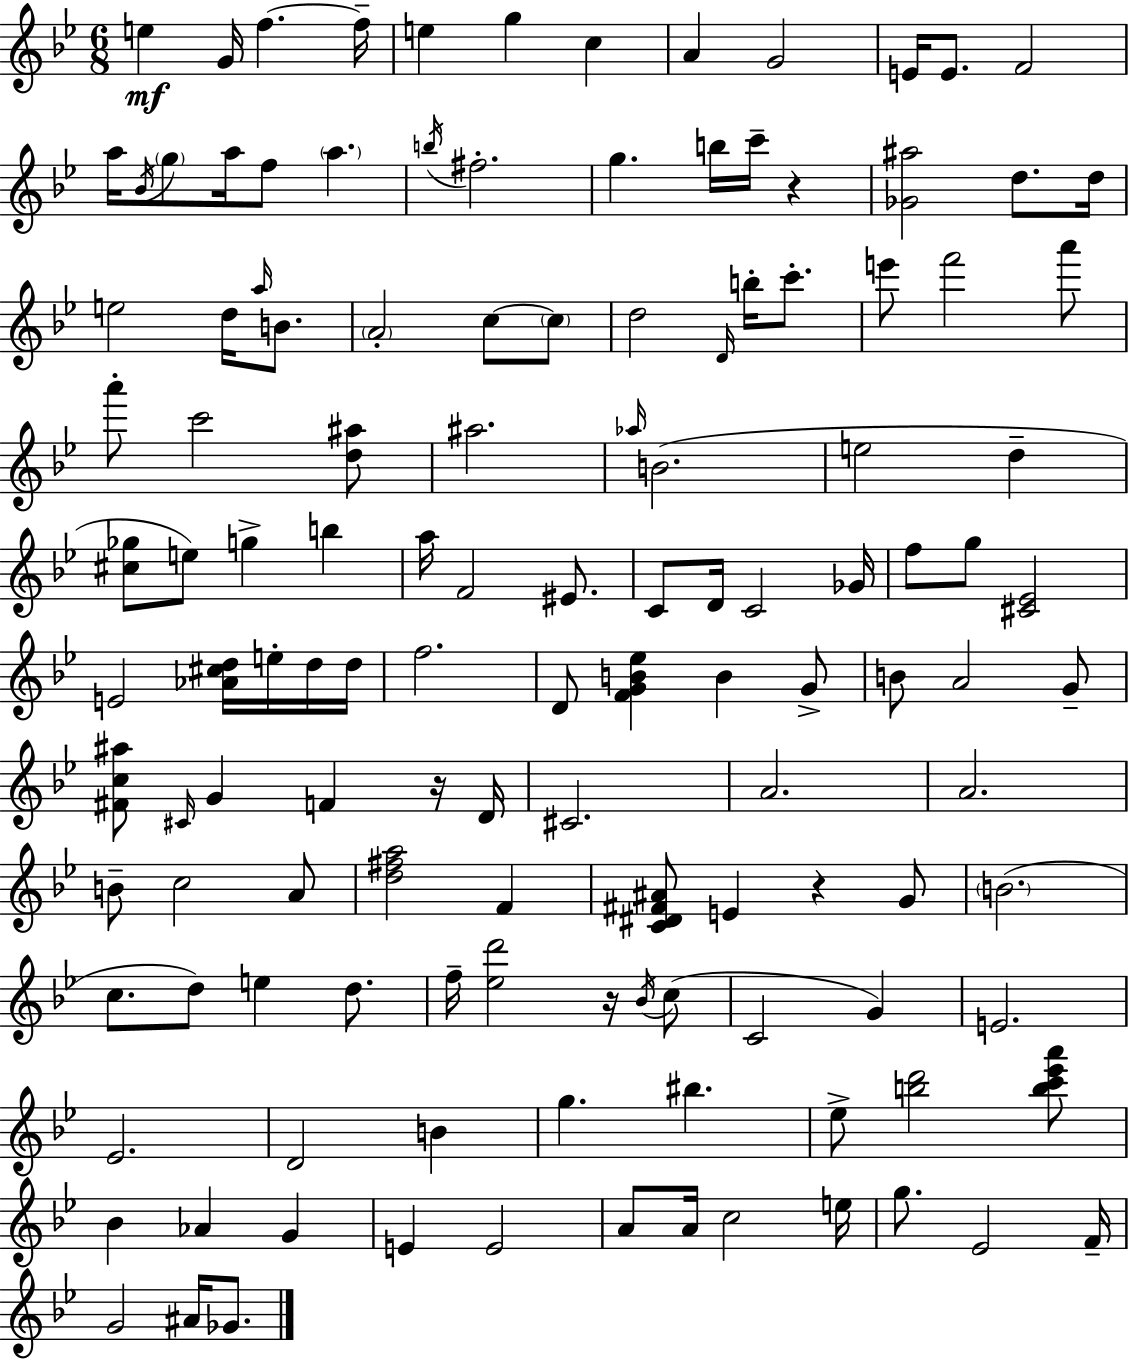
X:1
T:
M:6/8
L:1/8
K:Gm
!mf!=e2 G/2 f3- !tenuto!f/2 | =e2 g2 c2 | A2 G4 | =E/2 =E3/2 F4 |
a/2 {/B/2} g a/2 f a3 | {/=b/2} .^f6 | g3 =b/2 !tenuto!c'/2 z2 | [_G^a]4 d3/2 d/2 |
=e4 d/2 {a/2} =B3/2 | .A4 c- c | d4 {D/2} .=b/2 .c'3/2 | =e' f'4 a' |
.a' c'4 [d^a] | ^a6 | {_a/2} (=B6 | =e4 !tenuto!d2 |
[^c_g] =e) !accent!=g2 =b2 | a/2 F4 ^E3/2 | C D/2 C4 _G/2 | f g [^CE]4 |
=E4 [_A^cd]/2 .=e/2 d/2 d/2 | f6 | D [FG=Be]2 =B2 !accent!G | =B A4 !tenuto!G |
[^Fc^a] {^C/2} G2 =F2 z/2 D/2 | ^C6 | A6 | A6 |
!tenuto!=B c4 A | [d^fa]4 =F2 | [C^D^F^A] =E2 z2 G | (=B6 |
c3/2 d) =e2 d3/2 | !tenuto!f/2 [ed']4 z/2 {/B/2} (c | C4 G2) | =E6 |
E6 | D4 =B2 | g3 ^b3 | !accent!e [=bd']4 [=bc'e'a'] |
B2 _A2 G2 | =E2 =E4 | A A/2 c4 =e/2 | g3/2 E4 !tenuto!F/2 |
G4 ^A/2 _G3/2 |]